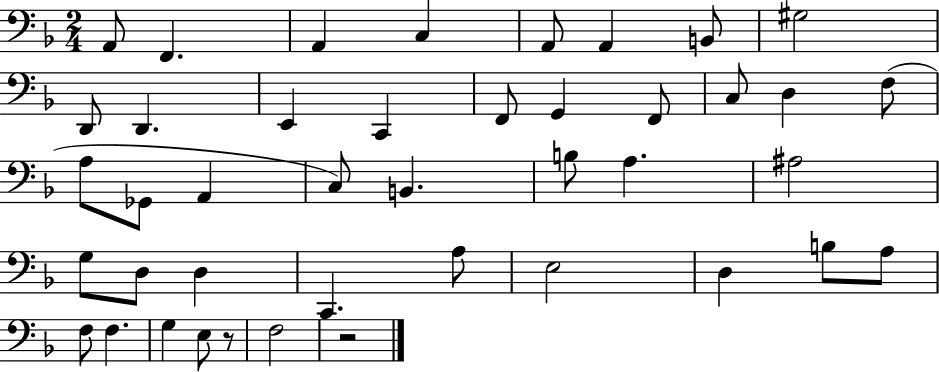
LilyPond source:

{
  \clef bass
  \numericTimeSignature
  \time 2/4
  \key f \major
  a,8 f,4. | a,4 c4 | a,8 a,4 b,8 | gis2 | \break d,8 d,4. | e,4 c,4 | f,8 g,4 f,8 | c8 d4 f8( | \break a8 ges,8 a,4 | c8) b,4. | b8 a4. | ais2 | \break g8 d8 d4 | c,4. a8 | e2 | d4 b8 a8 | \break f8 f4. | g4 e8 r8 | f2 | r2 | \break \bar "|."
}